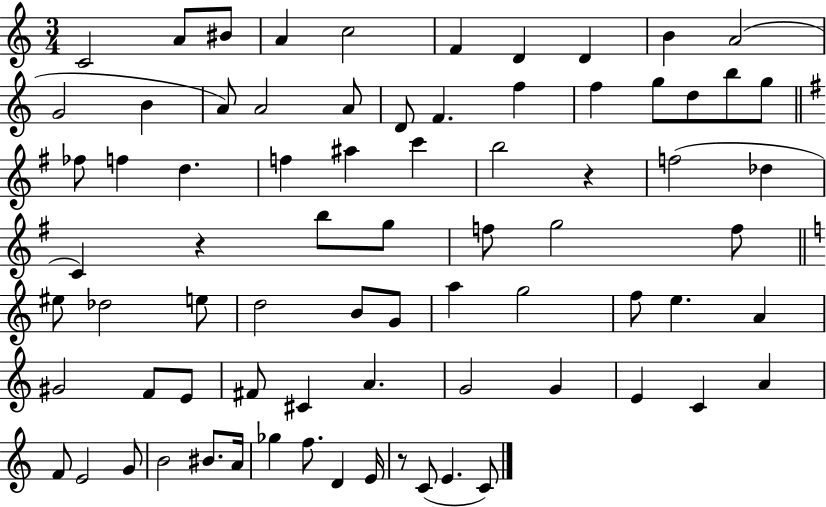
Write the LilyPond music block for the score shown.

{
  \clef treble
  \numericTimeSignature
  \time 3/4
  \key c \major
  c'2 a'8 bis'8 | a'4 c''2 | f'4 d'4 d'4 | b'4 a'2( | \break g'2 b'4 | a'8) a'2 a'8 | d'8 f'4. f''4 | f''4 g''8 d''8 b''8 g''8 | \break \bar "||" \break \key g \major fes''8 f''4 d''4. | f''4 ais''4 c'''4 | b''2 r4 | f''2( des''4 | \break c'4) r4 b''8 g''8 | f''8 g''2 f''8 | \bar "||" \break \key c \major eis''8 des''2 e''8 | d''2 b'8 g'8 | a''4 g''2 | f''8 e''4. a'4 | \break gis'2 f'8 e'8 | fis'8 cis'4 a'4. | g'2 g'4 | e'4 c'4 a'4 | \break f'8 e'2 g'8 | b'2 bis'8. a'16 | ges''4 f''8. d'4 e'16 | r8 c'8( e'4. c'8) | \break \bar "|."
}